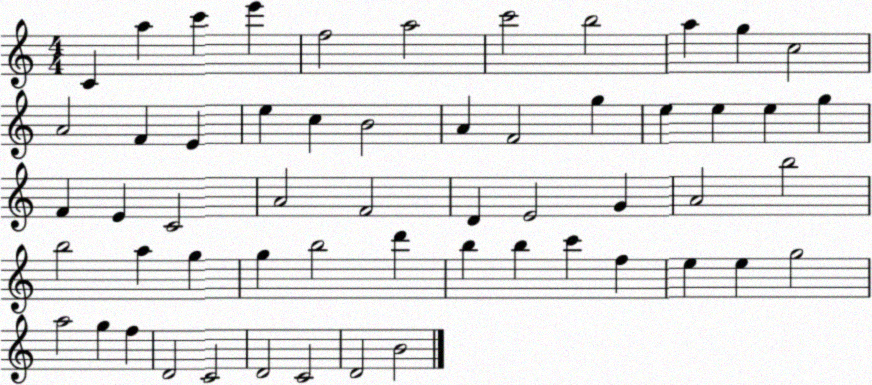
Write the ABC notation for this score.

X:1
T:
M:4/4
L:1/8
K:C
C2 a2 c'2 e'2 | f4 a4 | c'4 b4 | a2 g2 c4 |
A4 F2 E2 | e2 c2 B4 | A2 F4 g2 | e2 e2 e2 g2 |
F2 E2 C4 | A4 F4 | D2 E4 G2 | A4 b4 |
b4 a2 g2 | g2 b4 d'2 | b2 b2 c'2 f2 | e2 e2 g4 |
a4 g2 f2 | D4 C4 | D4 C4 | D4 B4 |]